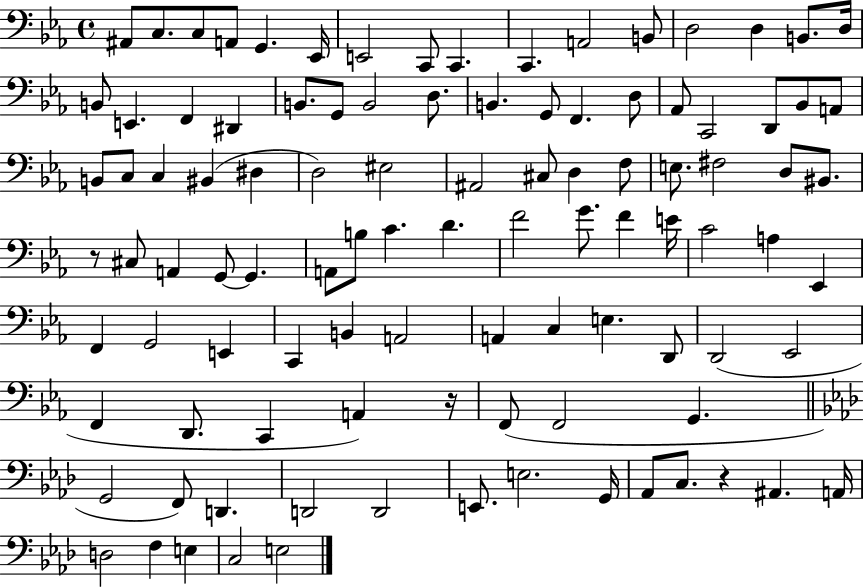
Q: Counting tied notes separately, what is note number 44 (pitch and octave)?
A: F3